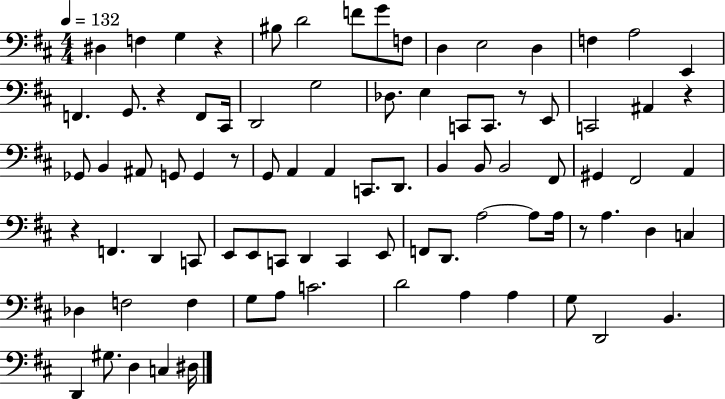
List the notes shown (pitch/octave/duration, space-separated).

D#3/q F3/q G3/q R/q B#3/e D4/h F4/e G4/e F3/e D3/q E3/h D3/q F3/q A3/h E2/q F2/q. G2/e. R/q F2/e C#2/s D2/h G3/h Db3/e. E3/q C2/e C2/e. R/e E2/e C2/h A#2/q R/q Gb2/e B2/q A#2/e G2/e G2/q R/e G2/e A2/q A2/q C2/e. D2/e. B2/q B2/e B2/h F#2/e G#2/q F#2/h A2/q R/q F2/q. D2/q C2/e E2/e E2/e C2/e D2/q C2/q E2/e F2/e D2/e. A3/h A3/e A3/s R/e A3/q. D3/q C3/q Db3/q F3/h F3/q G3/e A3/e C4/h. D4/h A3/q A3/q G3/e D2/h B2/q. D2/q G#3/e. D3/q C3/q D#3/s